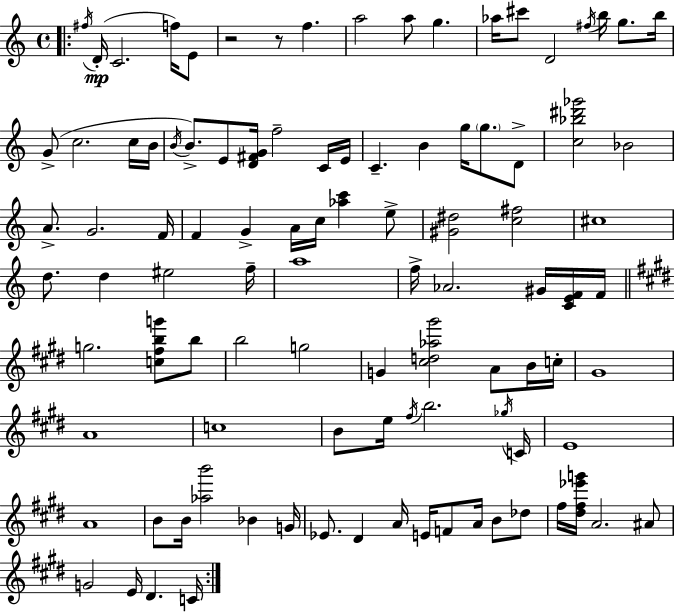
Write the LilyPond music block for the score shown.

{
  \clef treble
  \time 4/4
  \defaultTimeSignature
  \key a \minor
  \repeat volta 2 { \bar ".|:" \acciaccatura { fis''16 }\mp d'16-.( c'2. f''16) e'8 | r2 r8 f''4. | a''2 a''8 g''4. | aes''16 cis'''8 d'2 \acciaccatura { fis''16 } b''16 g''8. b''16 | \break g'8->( c''2. c''16 b'16 | \acciaccatura { b'16 }) b'8.-> e'8 <d' fis' g'>16 f''2-- c'16 e'16 | c'4.-- b'4 g''16 \parenthesize g''8. d'8-> | <c'' bes'' dis''' ges'''>2 bes'2 | \break a'8.-> g'2. f'16 | f'4 g'4-> a'16 c''16 <aes'' c'''>4 e''8-> | <gis' dis''>2 <c'' fis''>2 | cis''1 | \break d''8. d''4 eis''2 f''16-- | a''1 | f''16-> aes'2. gis'16 <c' e' f'>16 f'16 | \bar "||" \break \key e \major g''2. <c'' fis'' b'' g'''>8 b''8 | b''2 g''2 | g'4 <cis'' d'' aes'' gis'''>2 a'8 b'16 c''16-. | gis'1 | \break a'1 | c''1 | b'8 e''16 \acciaccatura { fis''16 } b''2. \acciaccatura { ges''16 } c'16 | e'1 | \break a'1 | b'8 b'16 <aes'' b'''>2 bes'4 g'16 | ees'8. dis'4 a'16 e'16 f'8 a'16 b'8 des''8 | fis''16 <dis'' fis'' ees''' g'''>16 a'2. ais'8 | \break g'2 e'16 dis'4. c'16 | }
}